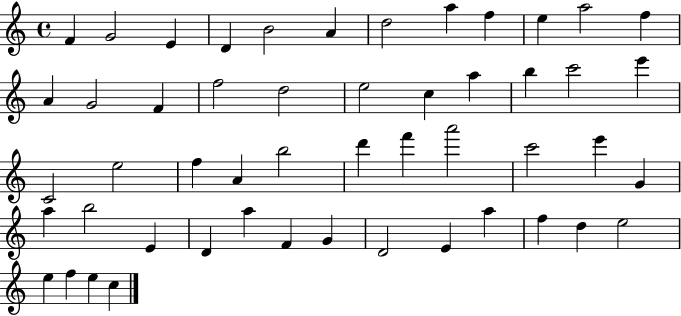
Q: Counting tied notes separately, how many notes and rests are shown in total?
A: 51